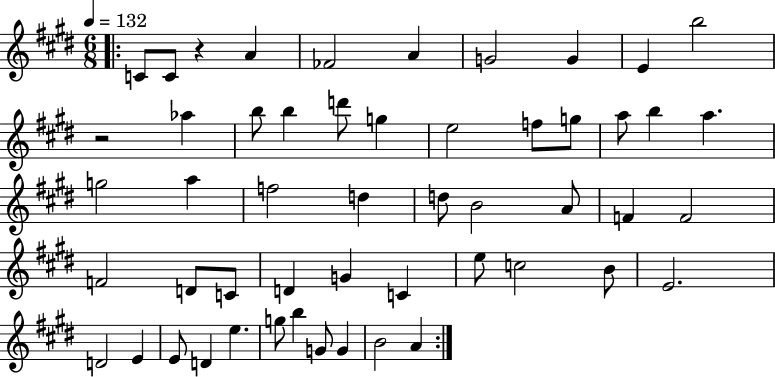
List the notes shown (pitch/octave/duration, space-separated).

C4/e C4/e R/q A4/q Fb4/h A4/q G4/h G4/q E4/q B5/h R/h Ab5/q B5/e B5/q D6/e G5/q E5/h F5/e G5/e A5/e B5/q A5/q. G5/h A5/q F5/h D5/q D5/e B4/h A4/e F4/q F4/h F4/h D4/e C4/e D4/q G4/q C4/q E5/e C5/h B4/e E4/h. D4/h E4/q E4/e D4/q E5/q. G5/e B5/q G4/e G4/q B4/h A4/q